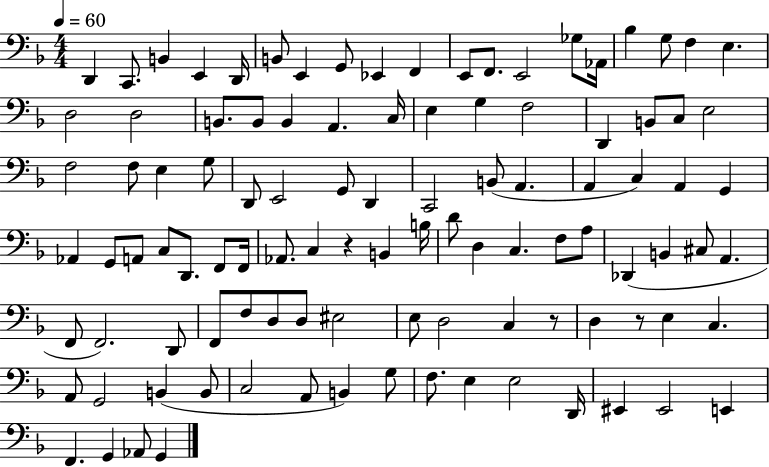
X:1
T:
M:4/4
L:1/8
Q:1/4=60
K:F clef=bass
D,,2 C,,3/2 =B,,2 E,,2 D,,/2 | =B,, E,,2 G,, _E,,2 F,,2 | E,, F,,3/2 E,,4 _G, _A,,/2 | B,2 G, F,2 E,3 |
D,4 D,4 | =B,,3/2 =B,, =B,,2 A,,3 C,/2 | E,2 G,2 F,4 | D,,2 =B,, C, E,4 |
F,4 F, E,2 G, | D,, E,,4 G,, D,,2 | C,,4 (=B,, A,,3 | A,,2 C,2) A,,2 G,,2 |
_A,,2 G,, =A,, C, D,,3/2 F,, F,,/2 | _A,,3/2 C,2 z2 =B,,2 =B,/2 | D D,2 C,3 F, A, | (_D,,2 =B,,2 ^C, A,,3 |
F,, F,,6) D,, | F,, F, D, D, ^E,4 | E, D,4 C,2 z | D,2 z E,2 C,3 |
A,, G,,4 (=B,,2 =B,, | C,4 A,, =B,,2) G, | F,3/2 E,2 E,4 D,,/2 | ^E,,2 ^E,,4 =E,,2 |
F,,3 G,,2 _A,, G,,2 |]